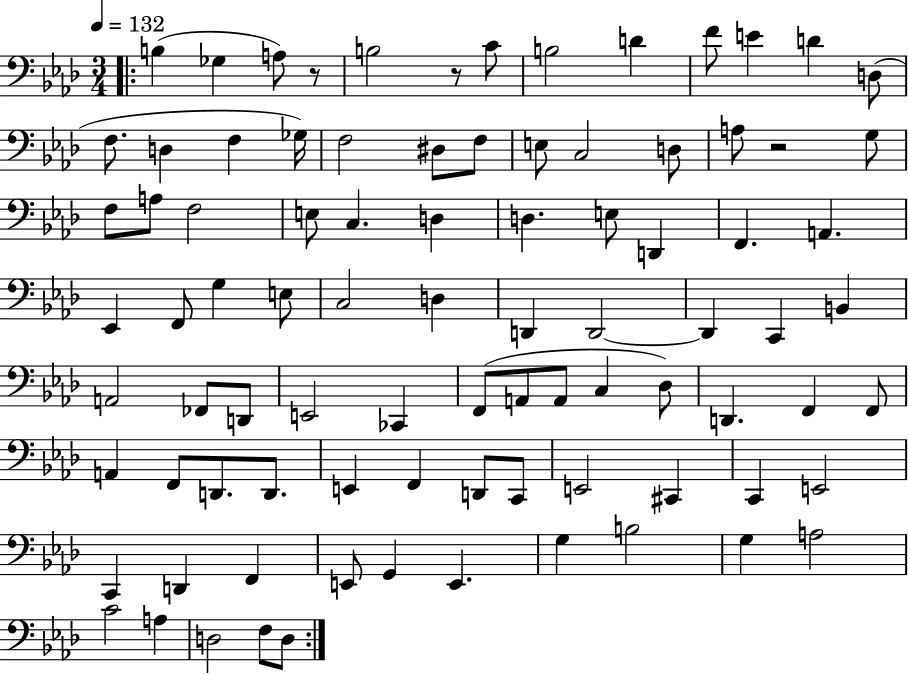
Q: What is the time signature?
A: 3/4